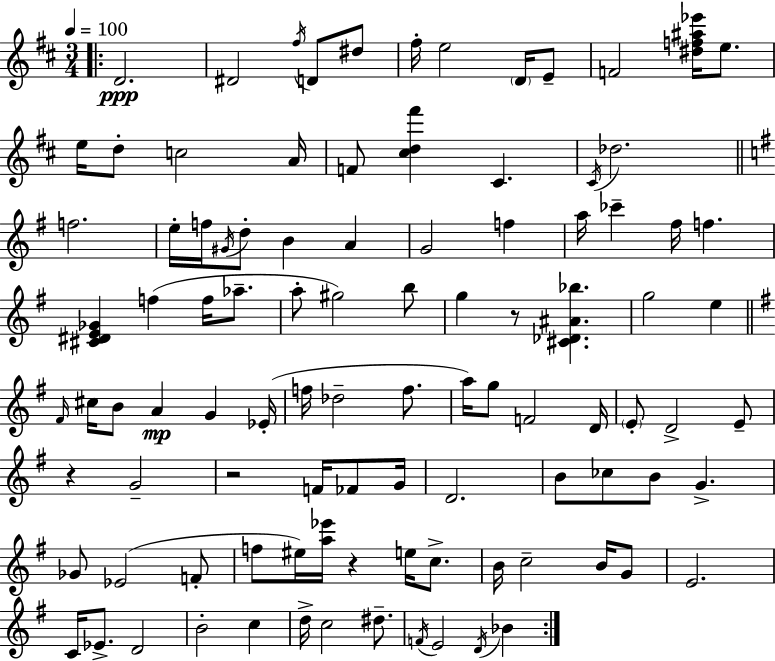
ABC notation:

X:1
T:
M:3/4
L:1/8
Q:1/4=100
K:D
|: !ppp!D6 | ^D4 {/f/2} =D ^d | .f/2 e4 D/2 !tenuto!E | =F4 [^d=f^a_e']/2 =e3/2 |
e/2 .d =c4 A/2 | =F [cd^f']2 C3 | {/C/2} _d6 ||
K:G
=f6 | .e/2 =f/2 {/^G/2} .d B2 A2 | G4 =f2 | a/2 !tenuto!_c'2 f/2 =f3 |
[^C^DE_G]2 (=f2 =f/2 !tenuto!_a3/2 | .a ^g4) b | g2 z [^C_D^A_b]3 | g4 e2 ||
K:G
{F/2} ^c/2 B !mp!A2 G2 (._E/2 | =f/2 !tenuto!_d4 =f3/2 | a/2) g =F4 D/2 | .E !accent!D4 !tenuto!E |
z2 !tenuto!G4 | z4 =F/2 _F G/2 | D6 | B _c B !accent!G3 |
_G (_E4 .=F | =f ^e/2) [a_e']/2 z2 =e/2 !accent!c3/2 | B/2 !tenuto!c4 B/2 G | E6 |
C/2 !accent!_E3/2 D4 | .B4 c2 | !accent!d/2 c4 !tenuto!^d3/2 | {/=F/2} E4 {/D/2} _B2 :|